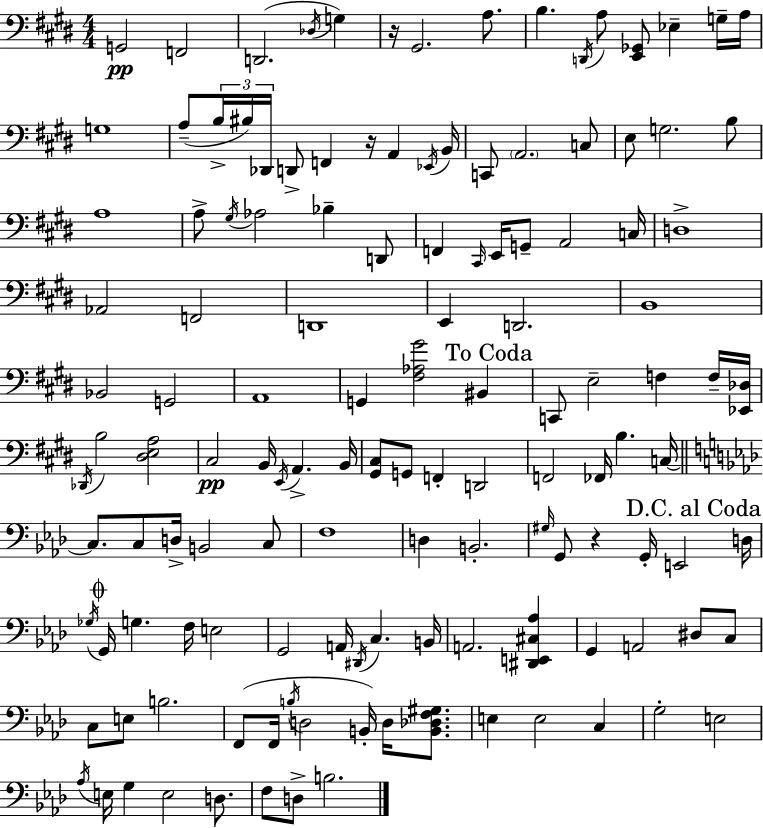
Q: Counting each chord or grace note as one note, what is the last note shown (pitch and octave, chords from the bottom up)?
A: B3